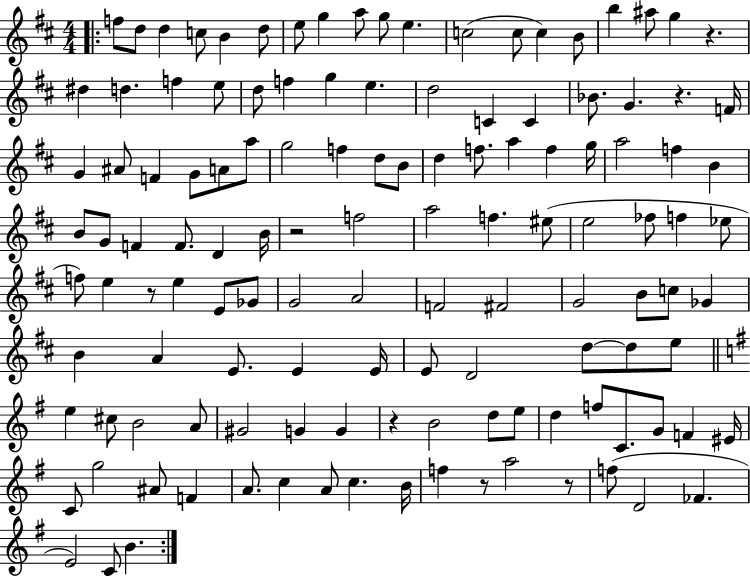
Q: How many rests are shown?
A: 7